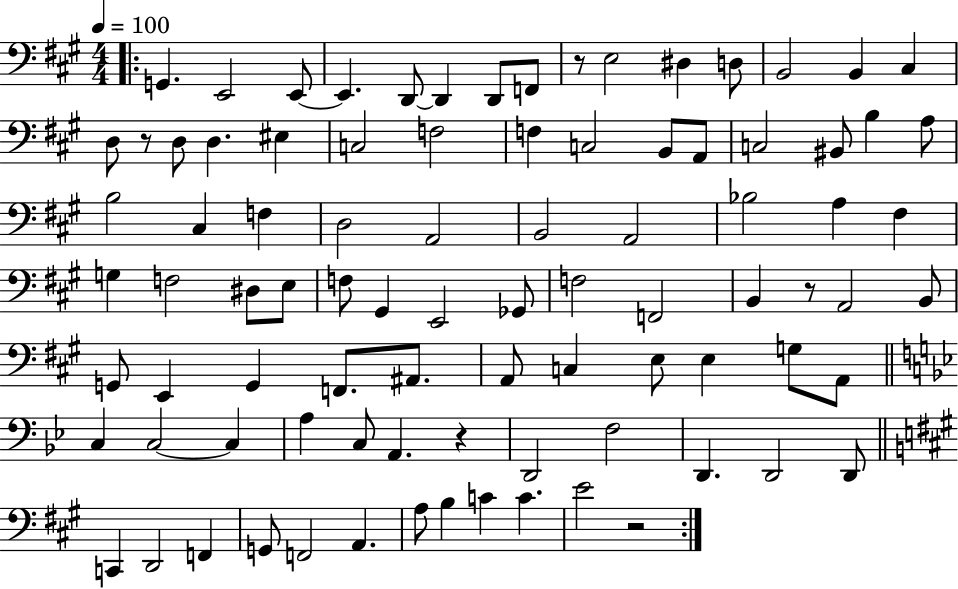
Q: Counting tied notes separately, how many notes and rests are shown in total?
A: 89